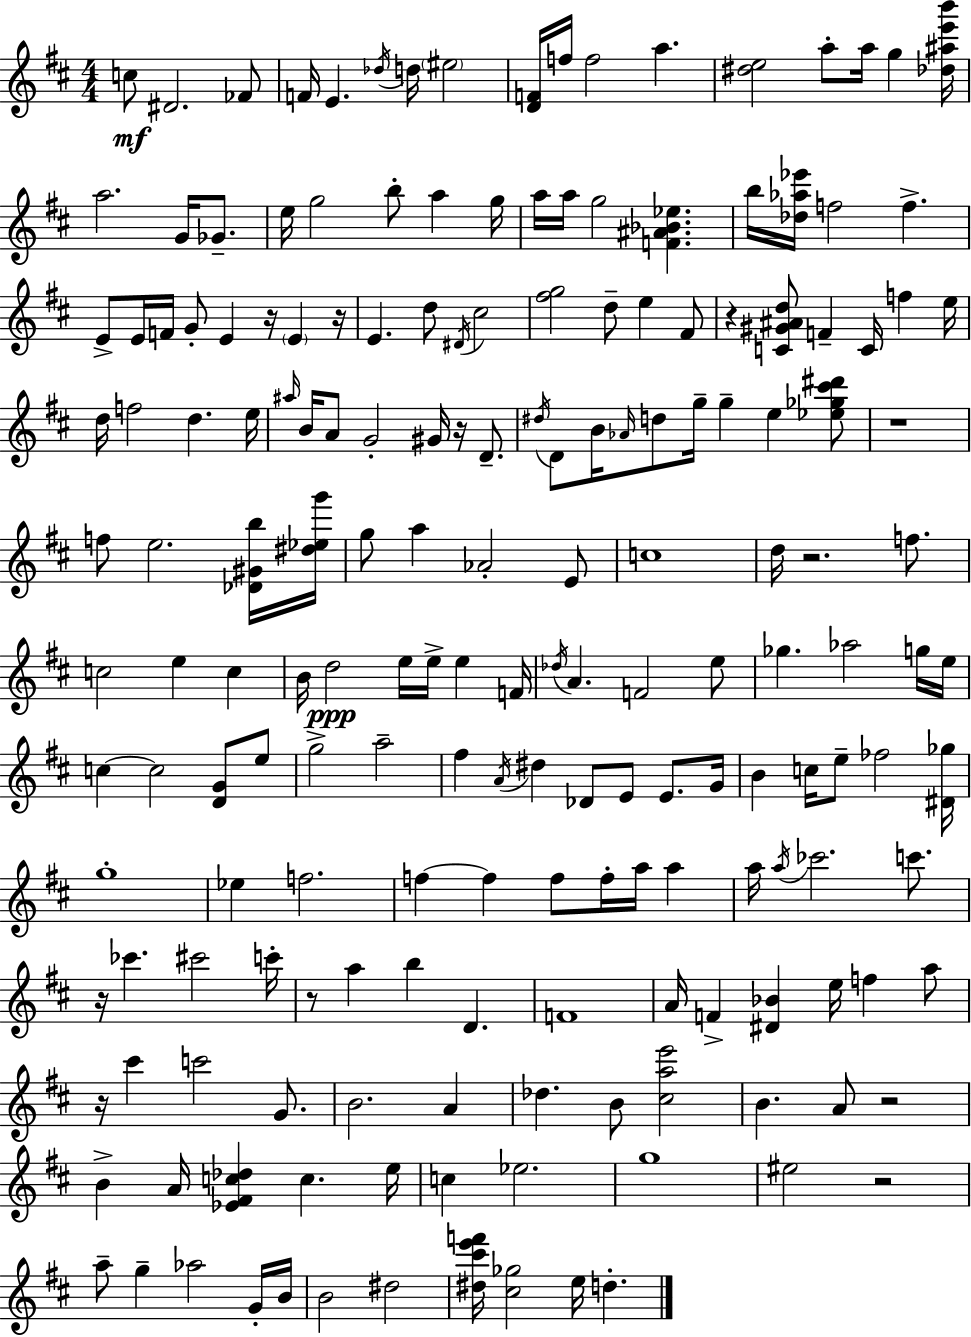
C5/e D#4/h. Fb4/e F4/s E4/q. {Db5/s} D5/s E#5/h [D4,F4]/s F5/s F5/h A5/q. [D#5,E5]/h A5/e A5/s G5/q [Db5,A#5,E6,B6]/s A5/h. G4/s Gb4/e. E5/s G5/h B5/e A5/q G5/s A5/s A5/s G5/h [F4,A#4,Bb4,Eb5]/q. B5/s [Db5,Ab5,Eb6]/s F5/h F5/q. E4/e E4/s F4/s G4/e E4/q R/s E4/q R/s E4/q. D5/e {D#4/s} C#5/h [F#5,G5]/h D5/e E5/q F#4/e R/q [C4,G#4,A#4,D5]/e F4/q C4/s F5/q E5/s D5/s F5/h D5/q. E5/s {A#5/s} B4/s A4/e G4/h G#4/s R/s D4/e. {D#5/s} D4/e B4/s {Ab4/s} D5/e G5/s G5/q E5/q [Eb5,Gb5,C#6,D#6]/e R/w F5/e E5/h. [Db4,G#4,B5]/s [D#5,Eb5,G6]/s G5/e A5/q Ab4/h E4/e C5/w D5/s R/h. F5/e. C5/h E5/q C5/q B4/s D5/h E5/s E5/s E5/q F4/s {Db5/s} A4/q. F4/h E5/e Gb5/q. Ab5/h G5/s E5/s C5/q C5/h [D4,G4]/e E5/e G5/h A5/h F#5/q {A4/s} D#5/q Db4/e E4/e E4/e. G4/s B4/q C5/s E5/e Fb5/h [D#4,Gb5]/s G5/w Eb5/q F5/h. F5/q F5/q F5/e F5/s A5/s A5/q A5/s {A5/s} Cb6/h. C6/e. R/s Cb6/q. C#6/h C6/s R/e A5/q B5/q D4/q. F4/w A4/s F4/q [D#4,Bb4]/q E5/s F5/q A5/e R/s C#6/q C6/h G4/e. B4/h. A4/q Db5/q. B4/e [C#5,A5,E6]/h B4/q. A4/e R/h B4/q A4/s [Eb4,F#4,C5,Db5]/q C5/q. E5/s C5/q Eb5/h. G5/w E#5/h R/h A5/e G5/q Ab5/h G4/s B4/s B4/h D#5/h [D#5,C#6,E6,F6]/s [C#5,Gb5]/h E5/s D5/q.